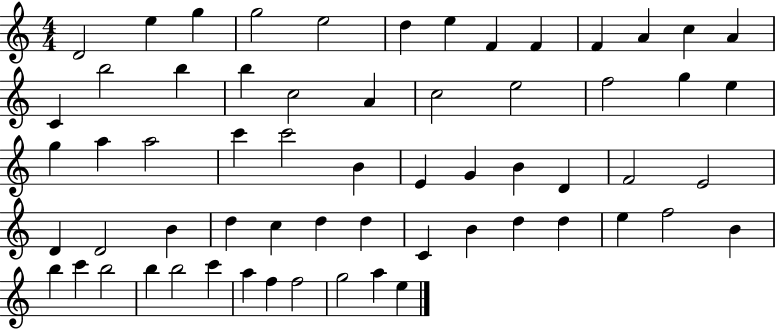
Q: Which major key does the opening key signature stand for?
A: C major